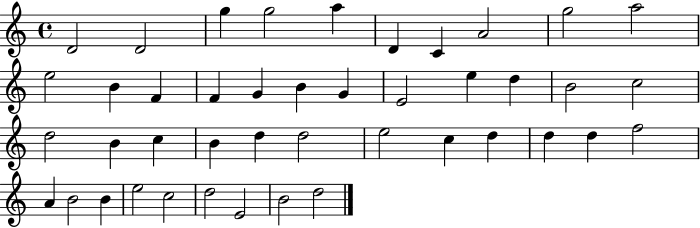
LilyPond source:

{
  \clef treble
  \time 4/4
  \defaultTimeSignature
  \key c \major
  d'2 d'2 | g''4 g''2 a''4 | d'4 c'4 a'2 | g''2 a''2 | \break e''2 b'4 f'4 | f'4 g'4 b'4 g'4 | e'2 e''4 d''4 | b'2 c''2 | \break d''2 b'4 c''4 | b'4 d''4 d''2 | e''2 c''4 d''4 | d''4 d''4 f''2 | \break a'4 b'2 b'4 | e''2 c''2 | d''2 e'2 | b'2 d''2 | \break \bar "|."
}